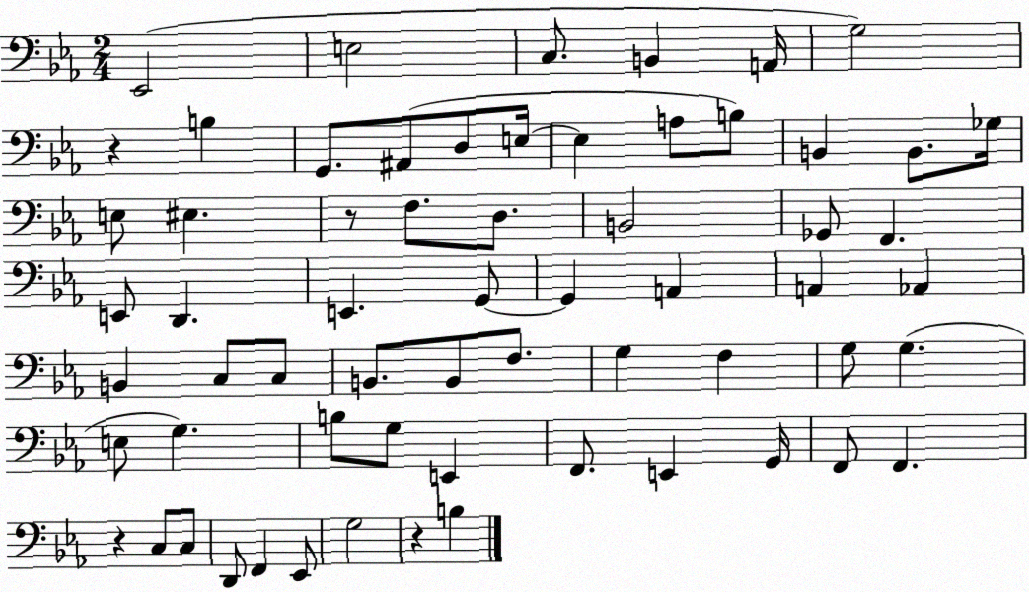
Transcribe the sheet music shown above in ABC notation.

X:1
T:
M:2/4
L:1/8
K:Eb clef=bass
(E,,4 | =E,4 | C,3/2 =B,,2 =A,,/2 | G,4) |
z2 =B,2 | G,,3/2 (^A,, D, =E,/2- | =E,2 =A, =B,) | =B,,2 =B,,3/2 _G,/2 |
=E, ^E,3 | z F,3/2 D,3/2 | =B,,4 | _G,, F,,3 |
=E,, D,,3 | =E,,3 G,,- | G,,2 =A,,2 | =A,,2 _A,,2 |
=B,,2 C, C, | =B,,3/2 =B,, F,3/2 | G,2 F,2 | G, (G,3 |
=E, G,3) | =B, G, =E,,2 | F,,3/2 =E,,2 G,,/2 | F,, F,,3 |
z2 C, C, | D,, F,,2 E,, | G,4 | z2 =B,2 |]